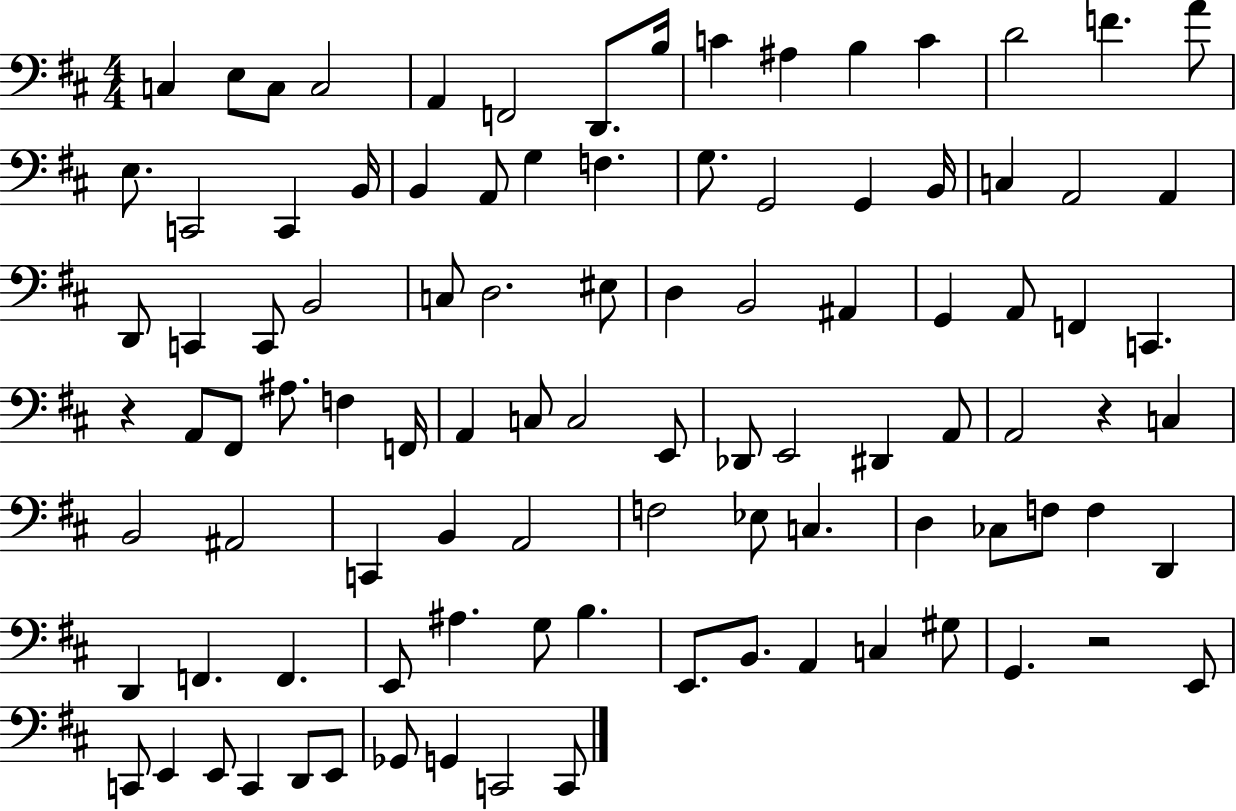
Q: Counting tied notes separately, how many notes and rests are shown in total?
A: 99